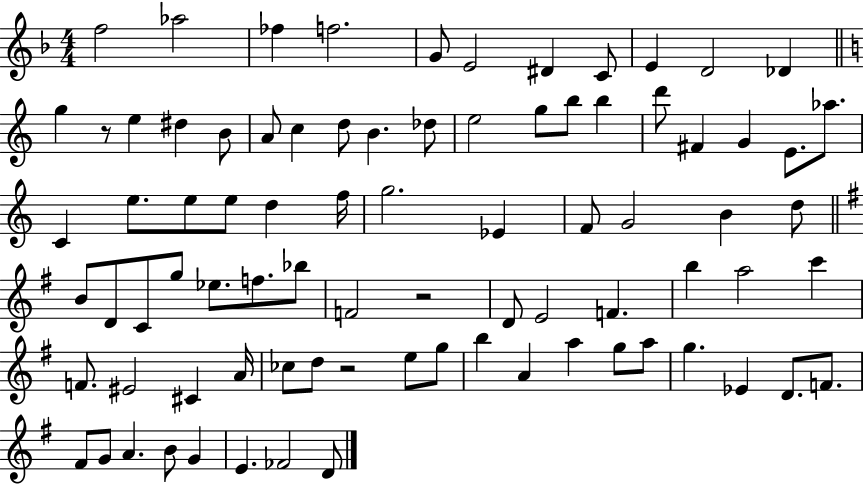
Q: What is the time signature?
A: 4/4